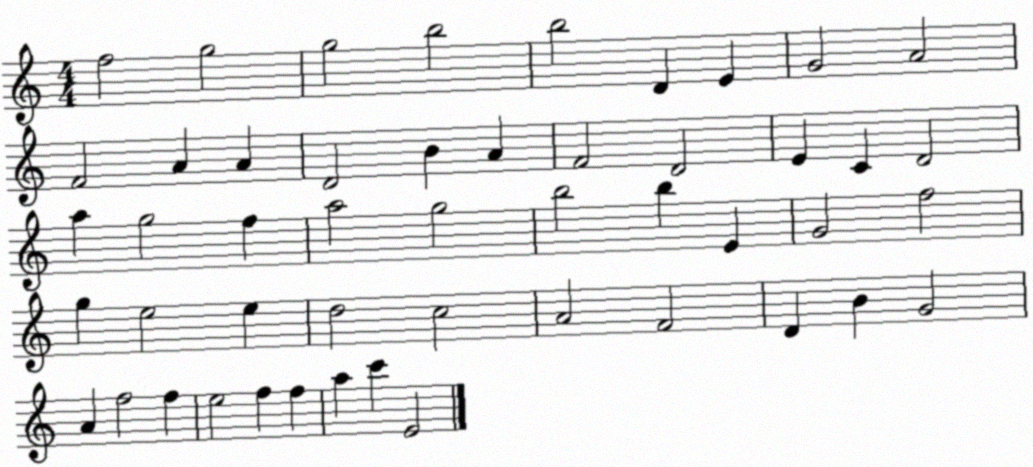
X:1
T:
M:4/4
L:1/8
K:C
f4 g4 | g4 b4 | b4 D2 E2 | G4 A4 |
F4 A2 A2 | D4 B2 A2 | F4 D4 | E2 C2 D4 |
a2 g4 f2 | a4 g4 | b4 b2 E2 | G4 f4 |
g2 e4 e2 | d4 c4 | A4 F4 | D2 B2 G4 |
A2 f4 f2 | e4 f2 f2 | a2 c'2 E4 |]